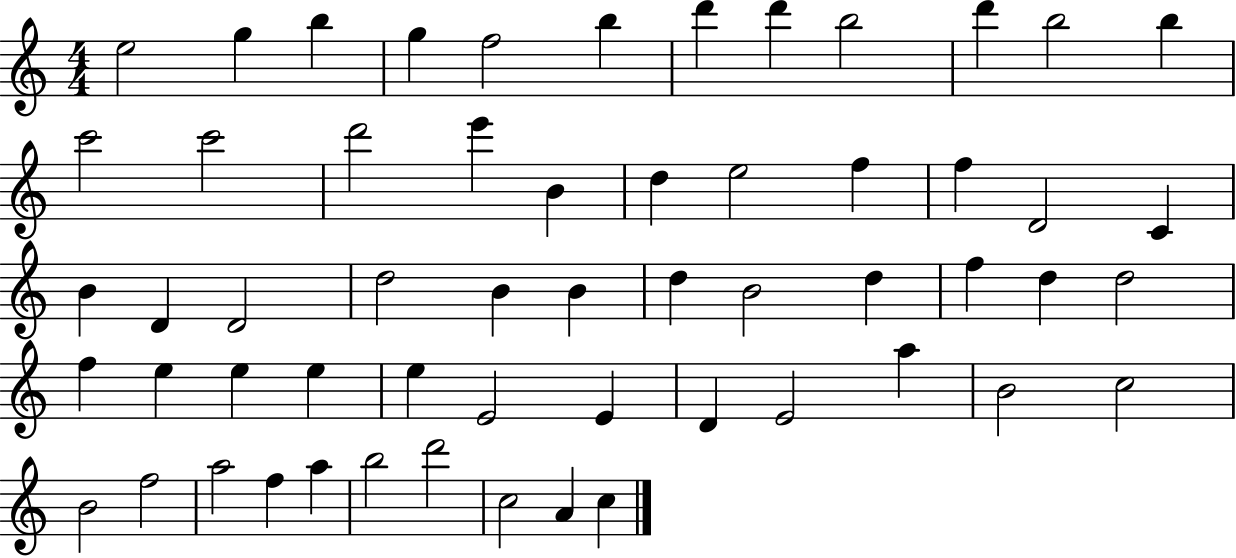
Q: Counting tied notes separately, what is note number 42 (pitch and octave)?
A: E4